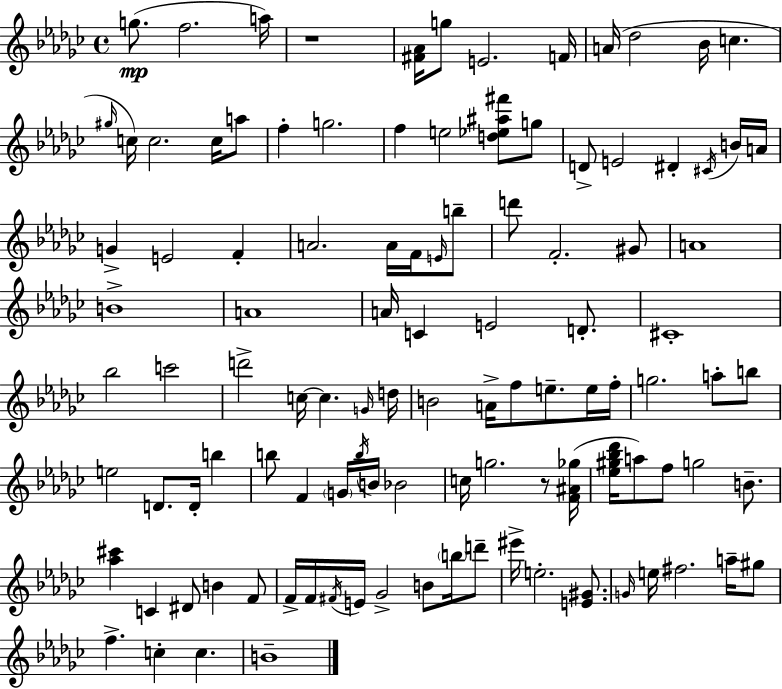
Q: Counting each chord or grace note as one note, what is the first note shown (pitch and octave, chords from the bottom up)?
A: G5